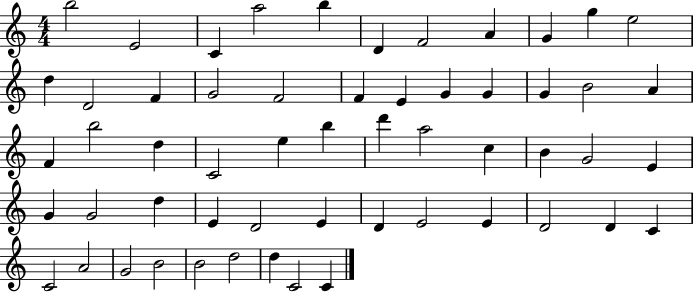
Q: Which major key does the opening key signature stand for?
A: C major